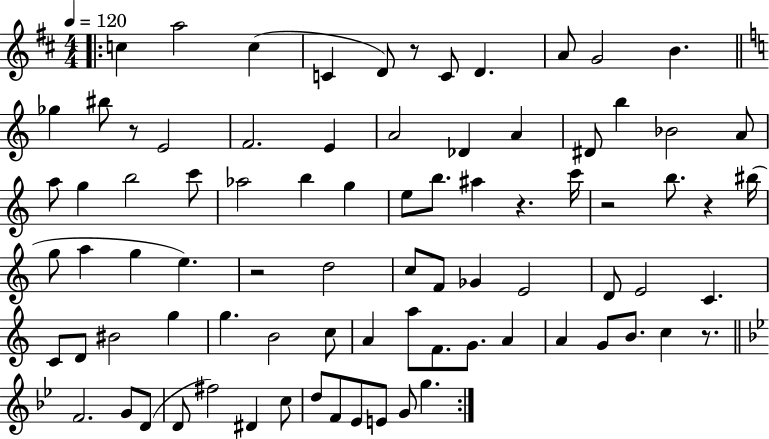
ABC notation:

X:1
T:
M:4/4
L:1/8
Q:1/4=120
K:D
|: =c2 a4 (=c2 | =C2 D) z =C D3 | A G4 B3 ||
K:C
_g2 ^b z E4 | F6 E2 | A4 _D2 A2 | ^D b2 _B4 A |
a g2 b4 c' | _a4 b2 g2 | e b3/2 ^a2 z3 c'/2 | z4 b3/2 z2 (^b/2 |
g a2 g2 e3) | z4 d4 | c F _G2 E4 | D E4 C3 |
C D ^B4 g2 | g3 B4 c | A2 a F3/2 G3/2 A2 | A2 G B3/2 c2 z3/2 ||
K:Bb
F6 G (D | D ^f4) ^D2 c | d F E =E G g3 :|